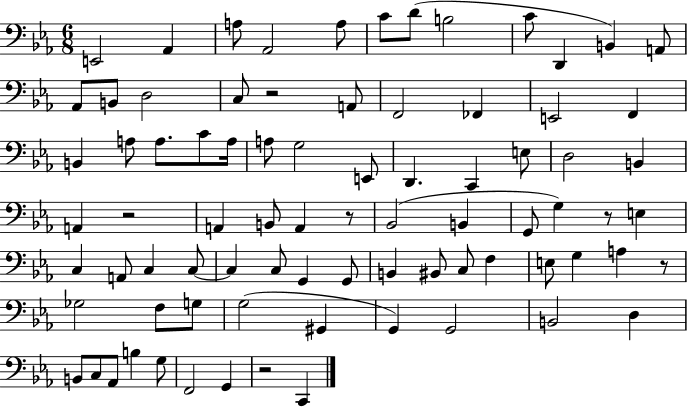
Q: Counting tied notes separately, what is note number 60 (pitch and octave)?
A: F3